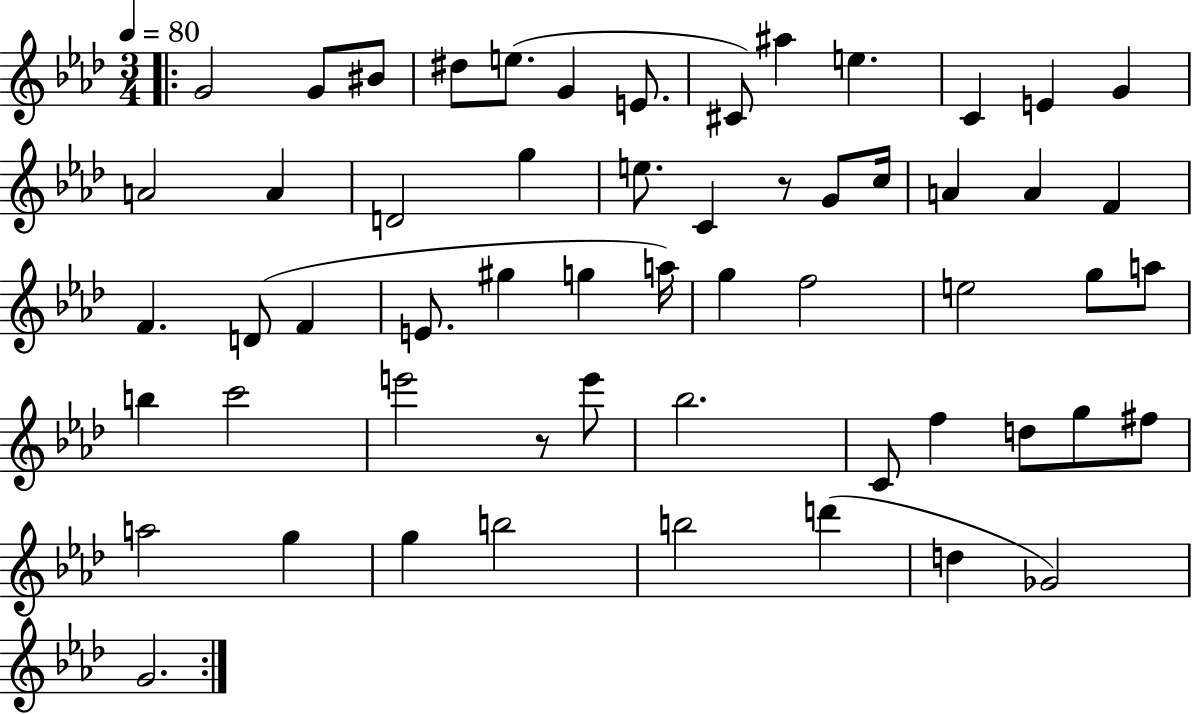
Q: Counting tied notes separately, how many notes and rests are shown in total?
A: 57